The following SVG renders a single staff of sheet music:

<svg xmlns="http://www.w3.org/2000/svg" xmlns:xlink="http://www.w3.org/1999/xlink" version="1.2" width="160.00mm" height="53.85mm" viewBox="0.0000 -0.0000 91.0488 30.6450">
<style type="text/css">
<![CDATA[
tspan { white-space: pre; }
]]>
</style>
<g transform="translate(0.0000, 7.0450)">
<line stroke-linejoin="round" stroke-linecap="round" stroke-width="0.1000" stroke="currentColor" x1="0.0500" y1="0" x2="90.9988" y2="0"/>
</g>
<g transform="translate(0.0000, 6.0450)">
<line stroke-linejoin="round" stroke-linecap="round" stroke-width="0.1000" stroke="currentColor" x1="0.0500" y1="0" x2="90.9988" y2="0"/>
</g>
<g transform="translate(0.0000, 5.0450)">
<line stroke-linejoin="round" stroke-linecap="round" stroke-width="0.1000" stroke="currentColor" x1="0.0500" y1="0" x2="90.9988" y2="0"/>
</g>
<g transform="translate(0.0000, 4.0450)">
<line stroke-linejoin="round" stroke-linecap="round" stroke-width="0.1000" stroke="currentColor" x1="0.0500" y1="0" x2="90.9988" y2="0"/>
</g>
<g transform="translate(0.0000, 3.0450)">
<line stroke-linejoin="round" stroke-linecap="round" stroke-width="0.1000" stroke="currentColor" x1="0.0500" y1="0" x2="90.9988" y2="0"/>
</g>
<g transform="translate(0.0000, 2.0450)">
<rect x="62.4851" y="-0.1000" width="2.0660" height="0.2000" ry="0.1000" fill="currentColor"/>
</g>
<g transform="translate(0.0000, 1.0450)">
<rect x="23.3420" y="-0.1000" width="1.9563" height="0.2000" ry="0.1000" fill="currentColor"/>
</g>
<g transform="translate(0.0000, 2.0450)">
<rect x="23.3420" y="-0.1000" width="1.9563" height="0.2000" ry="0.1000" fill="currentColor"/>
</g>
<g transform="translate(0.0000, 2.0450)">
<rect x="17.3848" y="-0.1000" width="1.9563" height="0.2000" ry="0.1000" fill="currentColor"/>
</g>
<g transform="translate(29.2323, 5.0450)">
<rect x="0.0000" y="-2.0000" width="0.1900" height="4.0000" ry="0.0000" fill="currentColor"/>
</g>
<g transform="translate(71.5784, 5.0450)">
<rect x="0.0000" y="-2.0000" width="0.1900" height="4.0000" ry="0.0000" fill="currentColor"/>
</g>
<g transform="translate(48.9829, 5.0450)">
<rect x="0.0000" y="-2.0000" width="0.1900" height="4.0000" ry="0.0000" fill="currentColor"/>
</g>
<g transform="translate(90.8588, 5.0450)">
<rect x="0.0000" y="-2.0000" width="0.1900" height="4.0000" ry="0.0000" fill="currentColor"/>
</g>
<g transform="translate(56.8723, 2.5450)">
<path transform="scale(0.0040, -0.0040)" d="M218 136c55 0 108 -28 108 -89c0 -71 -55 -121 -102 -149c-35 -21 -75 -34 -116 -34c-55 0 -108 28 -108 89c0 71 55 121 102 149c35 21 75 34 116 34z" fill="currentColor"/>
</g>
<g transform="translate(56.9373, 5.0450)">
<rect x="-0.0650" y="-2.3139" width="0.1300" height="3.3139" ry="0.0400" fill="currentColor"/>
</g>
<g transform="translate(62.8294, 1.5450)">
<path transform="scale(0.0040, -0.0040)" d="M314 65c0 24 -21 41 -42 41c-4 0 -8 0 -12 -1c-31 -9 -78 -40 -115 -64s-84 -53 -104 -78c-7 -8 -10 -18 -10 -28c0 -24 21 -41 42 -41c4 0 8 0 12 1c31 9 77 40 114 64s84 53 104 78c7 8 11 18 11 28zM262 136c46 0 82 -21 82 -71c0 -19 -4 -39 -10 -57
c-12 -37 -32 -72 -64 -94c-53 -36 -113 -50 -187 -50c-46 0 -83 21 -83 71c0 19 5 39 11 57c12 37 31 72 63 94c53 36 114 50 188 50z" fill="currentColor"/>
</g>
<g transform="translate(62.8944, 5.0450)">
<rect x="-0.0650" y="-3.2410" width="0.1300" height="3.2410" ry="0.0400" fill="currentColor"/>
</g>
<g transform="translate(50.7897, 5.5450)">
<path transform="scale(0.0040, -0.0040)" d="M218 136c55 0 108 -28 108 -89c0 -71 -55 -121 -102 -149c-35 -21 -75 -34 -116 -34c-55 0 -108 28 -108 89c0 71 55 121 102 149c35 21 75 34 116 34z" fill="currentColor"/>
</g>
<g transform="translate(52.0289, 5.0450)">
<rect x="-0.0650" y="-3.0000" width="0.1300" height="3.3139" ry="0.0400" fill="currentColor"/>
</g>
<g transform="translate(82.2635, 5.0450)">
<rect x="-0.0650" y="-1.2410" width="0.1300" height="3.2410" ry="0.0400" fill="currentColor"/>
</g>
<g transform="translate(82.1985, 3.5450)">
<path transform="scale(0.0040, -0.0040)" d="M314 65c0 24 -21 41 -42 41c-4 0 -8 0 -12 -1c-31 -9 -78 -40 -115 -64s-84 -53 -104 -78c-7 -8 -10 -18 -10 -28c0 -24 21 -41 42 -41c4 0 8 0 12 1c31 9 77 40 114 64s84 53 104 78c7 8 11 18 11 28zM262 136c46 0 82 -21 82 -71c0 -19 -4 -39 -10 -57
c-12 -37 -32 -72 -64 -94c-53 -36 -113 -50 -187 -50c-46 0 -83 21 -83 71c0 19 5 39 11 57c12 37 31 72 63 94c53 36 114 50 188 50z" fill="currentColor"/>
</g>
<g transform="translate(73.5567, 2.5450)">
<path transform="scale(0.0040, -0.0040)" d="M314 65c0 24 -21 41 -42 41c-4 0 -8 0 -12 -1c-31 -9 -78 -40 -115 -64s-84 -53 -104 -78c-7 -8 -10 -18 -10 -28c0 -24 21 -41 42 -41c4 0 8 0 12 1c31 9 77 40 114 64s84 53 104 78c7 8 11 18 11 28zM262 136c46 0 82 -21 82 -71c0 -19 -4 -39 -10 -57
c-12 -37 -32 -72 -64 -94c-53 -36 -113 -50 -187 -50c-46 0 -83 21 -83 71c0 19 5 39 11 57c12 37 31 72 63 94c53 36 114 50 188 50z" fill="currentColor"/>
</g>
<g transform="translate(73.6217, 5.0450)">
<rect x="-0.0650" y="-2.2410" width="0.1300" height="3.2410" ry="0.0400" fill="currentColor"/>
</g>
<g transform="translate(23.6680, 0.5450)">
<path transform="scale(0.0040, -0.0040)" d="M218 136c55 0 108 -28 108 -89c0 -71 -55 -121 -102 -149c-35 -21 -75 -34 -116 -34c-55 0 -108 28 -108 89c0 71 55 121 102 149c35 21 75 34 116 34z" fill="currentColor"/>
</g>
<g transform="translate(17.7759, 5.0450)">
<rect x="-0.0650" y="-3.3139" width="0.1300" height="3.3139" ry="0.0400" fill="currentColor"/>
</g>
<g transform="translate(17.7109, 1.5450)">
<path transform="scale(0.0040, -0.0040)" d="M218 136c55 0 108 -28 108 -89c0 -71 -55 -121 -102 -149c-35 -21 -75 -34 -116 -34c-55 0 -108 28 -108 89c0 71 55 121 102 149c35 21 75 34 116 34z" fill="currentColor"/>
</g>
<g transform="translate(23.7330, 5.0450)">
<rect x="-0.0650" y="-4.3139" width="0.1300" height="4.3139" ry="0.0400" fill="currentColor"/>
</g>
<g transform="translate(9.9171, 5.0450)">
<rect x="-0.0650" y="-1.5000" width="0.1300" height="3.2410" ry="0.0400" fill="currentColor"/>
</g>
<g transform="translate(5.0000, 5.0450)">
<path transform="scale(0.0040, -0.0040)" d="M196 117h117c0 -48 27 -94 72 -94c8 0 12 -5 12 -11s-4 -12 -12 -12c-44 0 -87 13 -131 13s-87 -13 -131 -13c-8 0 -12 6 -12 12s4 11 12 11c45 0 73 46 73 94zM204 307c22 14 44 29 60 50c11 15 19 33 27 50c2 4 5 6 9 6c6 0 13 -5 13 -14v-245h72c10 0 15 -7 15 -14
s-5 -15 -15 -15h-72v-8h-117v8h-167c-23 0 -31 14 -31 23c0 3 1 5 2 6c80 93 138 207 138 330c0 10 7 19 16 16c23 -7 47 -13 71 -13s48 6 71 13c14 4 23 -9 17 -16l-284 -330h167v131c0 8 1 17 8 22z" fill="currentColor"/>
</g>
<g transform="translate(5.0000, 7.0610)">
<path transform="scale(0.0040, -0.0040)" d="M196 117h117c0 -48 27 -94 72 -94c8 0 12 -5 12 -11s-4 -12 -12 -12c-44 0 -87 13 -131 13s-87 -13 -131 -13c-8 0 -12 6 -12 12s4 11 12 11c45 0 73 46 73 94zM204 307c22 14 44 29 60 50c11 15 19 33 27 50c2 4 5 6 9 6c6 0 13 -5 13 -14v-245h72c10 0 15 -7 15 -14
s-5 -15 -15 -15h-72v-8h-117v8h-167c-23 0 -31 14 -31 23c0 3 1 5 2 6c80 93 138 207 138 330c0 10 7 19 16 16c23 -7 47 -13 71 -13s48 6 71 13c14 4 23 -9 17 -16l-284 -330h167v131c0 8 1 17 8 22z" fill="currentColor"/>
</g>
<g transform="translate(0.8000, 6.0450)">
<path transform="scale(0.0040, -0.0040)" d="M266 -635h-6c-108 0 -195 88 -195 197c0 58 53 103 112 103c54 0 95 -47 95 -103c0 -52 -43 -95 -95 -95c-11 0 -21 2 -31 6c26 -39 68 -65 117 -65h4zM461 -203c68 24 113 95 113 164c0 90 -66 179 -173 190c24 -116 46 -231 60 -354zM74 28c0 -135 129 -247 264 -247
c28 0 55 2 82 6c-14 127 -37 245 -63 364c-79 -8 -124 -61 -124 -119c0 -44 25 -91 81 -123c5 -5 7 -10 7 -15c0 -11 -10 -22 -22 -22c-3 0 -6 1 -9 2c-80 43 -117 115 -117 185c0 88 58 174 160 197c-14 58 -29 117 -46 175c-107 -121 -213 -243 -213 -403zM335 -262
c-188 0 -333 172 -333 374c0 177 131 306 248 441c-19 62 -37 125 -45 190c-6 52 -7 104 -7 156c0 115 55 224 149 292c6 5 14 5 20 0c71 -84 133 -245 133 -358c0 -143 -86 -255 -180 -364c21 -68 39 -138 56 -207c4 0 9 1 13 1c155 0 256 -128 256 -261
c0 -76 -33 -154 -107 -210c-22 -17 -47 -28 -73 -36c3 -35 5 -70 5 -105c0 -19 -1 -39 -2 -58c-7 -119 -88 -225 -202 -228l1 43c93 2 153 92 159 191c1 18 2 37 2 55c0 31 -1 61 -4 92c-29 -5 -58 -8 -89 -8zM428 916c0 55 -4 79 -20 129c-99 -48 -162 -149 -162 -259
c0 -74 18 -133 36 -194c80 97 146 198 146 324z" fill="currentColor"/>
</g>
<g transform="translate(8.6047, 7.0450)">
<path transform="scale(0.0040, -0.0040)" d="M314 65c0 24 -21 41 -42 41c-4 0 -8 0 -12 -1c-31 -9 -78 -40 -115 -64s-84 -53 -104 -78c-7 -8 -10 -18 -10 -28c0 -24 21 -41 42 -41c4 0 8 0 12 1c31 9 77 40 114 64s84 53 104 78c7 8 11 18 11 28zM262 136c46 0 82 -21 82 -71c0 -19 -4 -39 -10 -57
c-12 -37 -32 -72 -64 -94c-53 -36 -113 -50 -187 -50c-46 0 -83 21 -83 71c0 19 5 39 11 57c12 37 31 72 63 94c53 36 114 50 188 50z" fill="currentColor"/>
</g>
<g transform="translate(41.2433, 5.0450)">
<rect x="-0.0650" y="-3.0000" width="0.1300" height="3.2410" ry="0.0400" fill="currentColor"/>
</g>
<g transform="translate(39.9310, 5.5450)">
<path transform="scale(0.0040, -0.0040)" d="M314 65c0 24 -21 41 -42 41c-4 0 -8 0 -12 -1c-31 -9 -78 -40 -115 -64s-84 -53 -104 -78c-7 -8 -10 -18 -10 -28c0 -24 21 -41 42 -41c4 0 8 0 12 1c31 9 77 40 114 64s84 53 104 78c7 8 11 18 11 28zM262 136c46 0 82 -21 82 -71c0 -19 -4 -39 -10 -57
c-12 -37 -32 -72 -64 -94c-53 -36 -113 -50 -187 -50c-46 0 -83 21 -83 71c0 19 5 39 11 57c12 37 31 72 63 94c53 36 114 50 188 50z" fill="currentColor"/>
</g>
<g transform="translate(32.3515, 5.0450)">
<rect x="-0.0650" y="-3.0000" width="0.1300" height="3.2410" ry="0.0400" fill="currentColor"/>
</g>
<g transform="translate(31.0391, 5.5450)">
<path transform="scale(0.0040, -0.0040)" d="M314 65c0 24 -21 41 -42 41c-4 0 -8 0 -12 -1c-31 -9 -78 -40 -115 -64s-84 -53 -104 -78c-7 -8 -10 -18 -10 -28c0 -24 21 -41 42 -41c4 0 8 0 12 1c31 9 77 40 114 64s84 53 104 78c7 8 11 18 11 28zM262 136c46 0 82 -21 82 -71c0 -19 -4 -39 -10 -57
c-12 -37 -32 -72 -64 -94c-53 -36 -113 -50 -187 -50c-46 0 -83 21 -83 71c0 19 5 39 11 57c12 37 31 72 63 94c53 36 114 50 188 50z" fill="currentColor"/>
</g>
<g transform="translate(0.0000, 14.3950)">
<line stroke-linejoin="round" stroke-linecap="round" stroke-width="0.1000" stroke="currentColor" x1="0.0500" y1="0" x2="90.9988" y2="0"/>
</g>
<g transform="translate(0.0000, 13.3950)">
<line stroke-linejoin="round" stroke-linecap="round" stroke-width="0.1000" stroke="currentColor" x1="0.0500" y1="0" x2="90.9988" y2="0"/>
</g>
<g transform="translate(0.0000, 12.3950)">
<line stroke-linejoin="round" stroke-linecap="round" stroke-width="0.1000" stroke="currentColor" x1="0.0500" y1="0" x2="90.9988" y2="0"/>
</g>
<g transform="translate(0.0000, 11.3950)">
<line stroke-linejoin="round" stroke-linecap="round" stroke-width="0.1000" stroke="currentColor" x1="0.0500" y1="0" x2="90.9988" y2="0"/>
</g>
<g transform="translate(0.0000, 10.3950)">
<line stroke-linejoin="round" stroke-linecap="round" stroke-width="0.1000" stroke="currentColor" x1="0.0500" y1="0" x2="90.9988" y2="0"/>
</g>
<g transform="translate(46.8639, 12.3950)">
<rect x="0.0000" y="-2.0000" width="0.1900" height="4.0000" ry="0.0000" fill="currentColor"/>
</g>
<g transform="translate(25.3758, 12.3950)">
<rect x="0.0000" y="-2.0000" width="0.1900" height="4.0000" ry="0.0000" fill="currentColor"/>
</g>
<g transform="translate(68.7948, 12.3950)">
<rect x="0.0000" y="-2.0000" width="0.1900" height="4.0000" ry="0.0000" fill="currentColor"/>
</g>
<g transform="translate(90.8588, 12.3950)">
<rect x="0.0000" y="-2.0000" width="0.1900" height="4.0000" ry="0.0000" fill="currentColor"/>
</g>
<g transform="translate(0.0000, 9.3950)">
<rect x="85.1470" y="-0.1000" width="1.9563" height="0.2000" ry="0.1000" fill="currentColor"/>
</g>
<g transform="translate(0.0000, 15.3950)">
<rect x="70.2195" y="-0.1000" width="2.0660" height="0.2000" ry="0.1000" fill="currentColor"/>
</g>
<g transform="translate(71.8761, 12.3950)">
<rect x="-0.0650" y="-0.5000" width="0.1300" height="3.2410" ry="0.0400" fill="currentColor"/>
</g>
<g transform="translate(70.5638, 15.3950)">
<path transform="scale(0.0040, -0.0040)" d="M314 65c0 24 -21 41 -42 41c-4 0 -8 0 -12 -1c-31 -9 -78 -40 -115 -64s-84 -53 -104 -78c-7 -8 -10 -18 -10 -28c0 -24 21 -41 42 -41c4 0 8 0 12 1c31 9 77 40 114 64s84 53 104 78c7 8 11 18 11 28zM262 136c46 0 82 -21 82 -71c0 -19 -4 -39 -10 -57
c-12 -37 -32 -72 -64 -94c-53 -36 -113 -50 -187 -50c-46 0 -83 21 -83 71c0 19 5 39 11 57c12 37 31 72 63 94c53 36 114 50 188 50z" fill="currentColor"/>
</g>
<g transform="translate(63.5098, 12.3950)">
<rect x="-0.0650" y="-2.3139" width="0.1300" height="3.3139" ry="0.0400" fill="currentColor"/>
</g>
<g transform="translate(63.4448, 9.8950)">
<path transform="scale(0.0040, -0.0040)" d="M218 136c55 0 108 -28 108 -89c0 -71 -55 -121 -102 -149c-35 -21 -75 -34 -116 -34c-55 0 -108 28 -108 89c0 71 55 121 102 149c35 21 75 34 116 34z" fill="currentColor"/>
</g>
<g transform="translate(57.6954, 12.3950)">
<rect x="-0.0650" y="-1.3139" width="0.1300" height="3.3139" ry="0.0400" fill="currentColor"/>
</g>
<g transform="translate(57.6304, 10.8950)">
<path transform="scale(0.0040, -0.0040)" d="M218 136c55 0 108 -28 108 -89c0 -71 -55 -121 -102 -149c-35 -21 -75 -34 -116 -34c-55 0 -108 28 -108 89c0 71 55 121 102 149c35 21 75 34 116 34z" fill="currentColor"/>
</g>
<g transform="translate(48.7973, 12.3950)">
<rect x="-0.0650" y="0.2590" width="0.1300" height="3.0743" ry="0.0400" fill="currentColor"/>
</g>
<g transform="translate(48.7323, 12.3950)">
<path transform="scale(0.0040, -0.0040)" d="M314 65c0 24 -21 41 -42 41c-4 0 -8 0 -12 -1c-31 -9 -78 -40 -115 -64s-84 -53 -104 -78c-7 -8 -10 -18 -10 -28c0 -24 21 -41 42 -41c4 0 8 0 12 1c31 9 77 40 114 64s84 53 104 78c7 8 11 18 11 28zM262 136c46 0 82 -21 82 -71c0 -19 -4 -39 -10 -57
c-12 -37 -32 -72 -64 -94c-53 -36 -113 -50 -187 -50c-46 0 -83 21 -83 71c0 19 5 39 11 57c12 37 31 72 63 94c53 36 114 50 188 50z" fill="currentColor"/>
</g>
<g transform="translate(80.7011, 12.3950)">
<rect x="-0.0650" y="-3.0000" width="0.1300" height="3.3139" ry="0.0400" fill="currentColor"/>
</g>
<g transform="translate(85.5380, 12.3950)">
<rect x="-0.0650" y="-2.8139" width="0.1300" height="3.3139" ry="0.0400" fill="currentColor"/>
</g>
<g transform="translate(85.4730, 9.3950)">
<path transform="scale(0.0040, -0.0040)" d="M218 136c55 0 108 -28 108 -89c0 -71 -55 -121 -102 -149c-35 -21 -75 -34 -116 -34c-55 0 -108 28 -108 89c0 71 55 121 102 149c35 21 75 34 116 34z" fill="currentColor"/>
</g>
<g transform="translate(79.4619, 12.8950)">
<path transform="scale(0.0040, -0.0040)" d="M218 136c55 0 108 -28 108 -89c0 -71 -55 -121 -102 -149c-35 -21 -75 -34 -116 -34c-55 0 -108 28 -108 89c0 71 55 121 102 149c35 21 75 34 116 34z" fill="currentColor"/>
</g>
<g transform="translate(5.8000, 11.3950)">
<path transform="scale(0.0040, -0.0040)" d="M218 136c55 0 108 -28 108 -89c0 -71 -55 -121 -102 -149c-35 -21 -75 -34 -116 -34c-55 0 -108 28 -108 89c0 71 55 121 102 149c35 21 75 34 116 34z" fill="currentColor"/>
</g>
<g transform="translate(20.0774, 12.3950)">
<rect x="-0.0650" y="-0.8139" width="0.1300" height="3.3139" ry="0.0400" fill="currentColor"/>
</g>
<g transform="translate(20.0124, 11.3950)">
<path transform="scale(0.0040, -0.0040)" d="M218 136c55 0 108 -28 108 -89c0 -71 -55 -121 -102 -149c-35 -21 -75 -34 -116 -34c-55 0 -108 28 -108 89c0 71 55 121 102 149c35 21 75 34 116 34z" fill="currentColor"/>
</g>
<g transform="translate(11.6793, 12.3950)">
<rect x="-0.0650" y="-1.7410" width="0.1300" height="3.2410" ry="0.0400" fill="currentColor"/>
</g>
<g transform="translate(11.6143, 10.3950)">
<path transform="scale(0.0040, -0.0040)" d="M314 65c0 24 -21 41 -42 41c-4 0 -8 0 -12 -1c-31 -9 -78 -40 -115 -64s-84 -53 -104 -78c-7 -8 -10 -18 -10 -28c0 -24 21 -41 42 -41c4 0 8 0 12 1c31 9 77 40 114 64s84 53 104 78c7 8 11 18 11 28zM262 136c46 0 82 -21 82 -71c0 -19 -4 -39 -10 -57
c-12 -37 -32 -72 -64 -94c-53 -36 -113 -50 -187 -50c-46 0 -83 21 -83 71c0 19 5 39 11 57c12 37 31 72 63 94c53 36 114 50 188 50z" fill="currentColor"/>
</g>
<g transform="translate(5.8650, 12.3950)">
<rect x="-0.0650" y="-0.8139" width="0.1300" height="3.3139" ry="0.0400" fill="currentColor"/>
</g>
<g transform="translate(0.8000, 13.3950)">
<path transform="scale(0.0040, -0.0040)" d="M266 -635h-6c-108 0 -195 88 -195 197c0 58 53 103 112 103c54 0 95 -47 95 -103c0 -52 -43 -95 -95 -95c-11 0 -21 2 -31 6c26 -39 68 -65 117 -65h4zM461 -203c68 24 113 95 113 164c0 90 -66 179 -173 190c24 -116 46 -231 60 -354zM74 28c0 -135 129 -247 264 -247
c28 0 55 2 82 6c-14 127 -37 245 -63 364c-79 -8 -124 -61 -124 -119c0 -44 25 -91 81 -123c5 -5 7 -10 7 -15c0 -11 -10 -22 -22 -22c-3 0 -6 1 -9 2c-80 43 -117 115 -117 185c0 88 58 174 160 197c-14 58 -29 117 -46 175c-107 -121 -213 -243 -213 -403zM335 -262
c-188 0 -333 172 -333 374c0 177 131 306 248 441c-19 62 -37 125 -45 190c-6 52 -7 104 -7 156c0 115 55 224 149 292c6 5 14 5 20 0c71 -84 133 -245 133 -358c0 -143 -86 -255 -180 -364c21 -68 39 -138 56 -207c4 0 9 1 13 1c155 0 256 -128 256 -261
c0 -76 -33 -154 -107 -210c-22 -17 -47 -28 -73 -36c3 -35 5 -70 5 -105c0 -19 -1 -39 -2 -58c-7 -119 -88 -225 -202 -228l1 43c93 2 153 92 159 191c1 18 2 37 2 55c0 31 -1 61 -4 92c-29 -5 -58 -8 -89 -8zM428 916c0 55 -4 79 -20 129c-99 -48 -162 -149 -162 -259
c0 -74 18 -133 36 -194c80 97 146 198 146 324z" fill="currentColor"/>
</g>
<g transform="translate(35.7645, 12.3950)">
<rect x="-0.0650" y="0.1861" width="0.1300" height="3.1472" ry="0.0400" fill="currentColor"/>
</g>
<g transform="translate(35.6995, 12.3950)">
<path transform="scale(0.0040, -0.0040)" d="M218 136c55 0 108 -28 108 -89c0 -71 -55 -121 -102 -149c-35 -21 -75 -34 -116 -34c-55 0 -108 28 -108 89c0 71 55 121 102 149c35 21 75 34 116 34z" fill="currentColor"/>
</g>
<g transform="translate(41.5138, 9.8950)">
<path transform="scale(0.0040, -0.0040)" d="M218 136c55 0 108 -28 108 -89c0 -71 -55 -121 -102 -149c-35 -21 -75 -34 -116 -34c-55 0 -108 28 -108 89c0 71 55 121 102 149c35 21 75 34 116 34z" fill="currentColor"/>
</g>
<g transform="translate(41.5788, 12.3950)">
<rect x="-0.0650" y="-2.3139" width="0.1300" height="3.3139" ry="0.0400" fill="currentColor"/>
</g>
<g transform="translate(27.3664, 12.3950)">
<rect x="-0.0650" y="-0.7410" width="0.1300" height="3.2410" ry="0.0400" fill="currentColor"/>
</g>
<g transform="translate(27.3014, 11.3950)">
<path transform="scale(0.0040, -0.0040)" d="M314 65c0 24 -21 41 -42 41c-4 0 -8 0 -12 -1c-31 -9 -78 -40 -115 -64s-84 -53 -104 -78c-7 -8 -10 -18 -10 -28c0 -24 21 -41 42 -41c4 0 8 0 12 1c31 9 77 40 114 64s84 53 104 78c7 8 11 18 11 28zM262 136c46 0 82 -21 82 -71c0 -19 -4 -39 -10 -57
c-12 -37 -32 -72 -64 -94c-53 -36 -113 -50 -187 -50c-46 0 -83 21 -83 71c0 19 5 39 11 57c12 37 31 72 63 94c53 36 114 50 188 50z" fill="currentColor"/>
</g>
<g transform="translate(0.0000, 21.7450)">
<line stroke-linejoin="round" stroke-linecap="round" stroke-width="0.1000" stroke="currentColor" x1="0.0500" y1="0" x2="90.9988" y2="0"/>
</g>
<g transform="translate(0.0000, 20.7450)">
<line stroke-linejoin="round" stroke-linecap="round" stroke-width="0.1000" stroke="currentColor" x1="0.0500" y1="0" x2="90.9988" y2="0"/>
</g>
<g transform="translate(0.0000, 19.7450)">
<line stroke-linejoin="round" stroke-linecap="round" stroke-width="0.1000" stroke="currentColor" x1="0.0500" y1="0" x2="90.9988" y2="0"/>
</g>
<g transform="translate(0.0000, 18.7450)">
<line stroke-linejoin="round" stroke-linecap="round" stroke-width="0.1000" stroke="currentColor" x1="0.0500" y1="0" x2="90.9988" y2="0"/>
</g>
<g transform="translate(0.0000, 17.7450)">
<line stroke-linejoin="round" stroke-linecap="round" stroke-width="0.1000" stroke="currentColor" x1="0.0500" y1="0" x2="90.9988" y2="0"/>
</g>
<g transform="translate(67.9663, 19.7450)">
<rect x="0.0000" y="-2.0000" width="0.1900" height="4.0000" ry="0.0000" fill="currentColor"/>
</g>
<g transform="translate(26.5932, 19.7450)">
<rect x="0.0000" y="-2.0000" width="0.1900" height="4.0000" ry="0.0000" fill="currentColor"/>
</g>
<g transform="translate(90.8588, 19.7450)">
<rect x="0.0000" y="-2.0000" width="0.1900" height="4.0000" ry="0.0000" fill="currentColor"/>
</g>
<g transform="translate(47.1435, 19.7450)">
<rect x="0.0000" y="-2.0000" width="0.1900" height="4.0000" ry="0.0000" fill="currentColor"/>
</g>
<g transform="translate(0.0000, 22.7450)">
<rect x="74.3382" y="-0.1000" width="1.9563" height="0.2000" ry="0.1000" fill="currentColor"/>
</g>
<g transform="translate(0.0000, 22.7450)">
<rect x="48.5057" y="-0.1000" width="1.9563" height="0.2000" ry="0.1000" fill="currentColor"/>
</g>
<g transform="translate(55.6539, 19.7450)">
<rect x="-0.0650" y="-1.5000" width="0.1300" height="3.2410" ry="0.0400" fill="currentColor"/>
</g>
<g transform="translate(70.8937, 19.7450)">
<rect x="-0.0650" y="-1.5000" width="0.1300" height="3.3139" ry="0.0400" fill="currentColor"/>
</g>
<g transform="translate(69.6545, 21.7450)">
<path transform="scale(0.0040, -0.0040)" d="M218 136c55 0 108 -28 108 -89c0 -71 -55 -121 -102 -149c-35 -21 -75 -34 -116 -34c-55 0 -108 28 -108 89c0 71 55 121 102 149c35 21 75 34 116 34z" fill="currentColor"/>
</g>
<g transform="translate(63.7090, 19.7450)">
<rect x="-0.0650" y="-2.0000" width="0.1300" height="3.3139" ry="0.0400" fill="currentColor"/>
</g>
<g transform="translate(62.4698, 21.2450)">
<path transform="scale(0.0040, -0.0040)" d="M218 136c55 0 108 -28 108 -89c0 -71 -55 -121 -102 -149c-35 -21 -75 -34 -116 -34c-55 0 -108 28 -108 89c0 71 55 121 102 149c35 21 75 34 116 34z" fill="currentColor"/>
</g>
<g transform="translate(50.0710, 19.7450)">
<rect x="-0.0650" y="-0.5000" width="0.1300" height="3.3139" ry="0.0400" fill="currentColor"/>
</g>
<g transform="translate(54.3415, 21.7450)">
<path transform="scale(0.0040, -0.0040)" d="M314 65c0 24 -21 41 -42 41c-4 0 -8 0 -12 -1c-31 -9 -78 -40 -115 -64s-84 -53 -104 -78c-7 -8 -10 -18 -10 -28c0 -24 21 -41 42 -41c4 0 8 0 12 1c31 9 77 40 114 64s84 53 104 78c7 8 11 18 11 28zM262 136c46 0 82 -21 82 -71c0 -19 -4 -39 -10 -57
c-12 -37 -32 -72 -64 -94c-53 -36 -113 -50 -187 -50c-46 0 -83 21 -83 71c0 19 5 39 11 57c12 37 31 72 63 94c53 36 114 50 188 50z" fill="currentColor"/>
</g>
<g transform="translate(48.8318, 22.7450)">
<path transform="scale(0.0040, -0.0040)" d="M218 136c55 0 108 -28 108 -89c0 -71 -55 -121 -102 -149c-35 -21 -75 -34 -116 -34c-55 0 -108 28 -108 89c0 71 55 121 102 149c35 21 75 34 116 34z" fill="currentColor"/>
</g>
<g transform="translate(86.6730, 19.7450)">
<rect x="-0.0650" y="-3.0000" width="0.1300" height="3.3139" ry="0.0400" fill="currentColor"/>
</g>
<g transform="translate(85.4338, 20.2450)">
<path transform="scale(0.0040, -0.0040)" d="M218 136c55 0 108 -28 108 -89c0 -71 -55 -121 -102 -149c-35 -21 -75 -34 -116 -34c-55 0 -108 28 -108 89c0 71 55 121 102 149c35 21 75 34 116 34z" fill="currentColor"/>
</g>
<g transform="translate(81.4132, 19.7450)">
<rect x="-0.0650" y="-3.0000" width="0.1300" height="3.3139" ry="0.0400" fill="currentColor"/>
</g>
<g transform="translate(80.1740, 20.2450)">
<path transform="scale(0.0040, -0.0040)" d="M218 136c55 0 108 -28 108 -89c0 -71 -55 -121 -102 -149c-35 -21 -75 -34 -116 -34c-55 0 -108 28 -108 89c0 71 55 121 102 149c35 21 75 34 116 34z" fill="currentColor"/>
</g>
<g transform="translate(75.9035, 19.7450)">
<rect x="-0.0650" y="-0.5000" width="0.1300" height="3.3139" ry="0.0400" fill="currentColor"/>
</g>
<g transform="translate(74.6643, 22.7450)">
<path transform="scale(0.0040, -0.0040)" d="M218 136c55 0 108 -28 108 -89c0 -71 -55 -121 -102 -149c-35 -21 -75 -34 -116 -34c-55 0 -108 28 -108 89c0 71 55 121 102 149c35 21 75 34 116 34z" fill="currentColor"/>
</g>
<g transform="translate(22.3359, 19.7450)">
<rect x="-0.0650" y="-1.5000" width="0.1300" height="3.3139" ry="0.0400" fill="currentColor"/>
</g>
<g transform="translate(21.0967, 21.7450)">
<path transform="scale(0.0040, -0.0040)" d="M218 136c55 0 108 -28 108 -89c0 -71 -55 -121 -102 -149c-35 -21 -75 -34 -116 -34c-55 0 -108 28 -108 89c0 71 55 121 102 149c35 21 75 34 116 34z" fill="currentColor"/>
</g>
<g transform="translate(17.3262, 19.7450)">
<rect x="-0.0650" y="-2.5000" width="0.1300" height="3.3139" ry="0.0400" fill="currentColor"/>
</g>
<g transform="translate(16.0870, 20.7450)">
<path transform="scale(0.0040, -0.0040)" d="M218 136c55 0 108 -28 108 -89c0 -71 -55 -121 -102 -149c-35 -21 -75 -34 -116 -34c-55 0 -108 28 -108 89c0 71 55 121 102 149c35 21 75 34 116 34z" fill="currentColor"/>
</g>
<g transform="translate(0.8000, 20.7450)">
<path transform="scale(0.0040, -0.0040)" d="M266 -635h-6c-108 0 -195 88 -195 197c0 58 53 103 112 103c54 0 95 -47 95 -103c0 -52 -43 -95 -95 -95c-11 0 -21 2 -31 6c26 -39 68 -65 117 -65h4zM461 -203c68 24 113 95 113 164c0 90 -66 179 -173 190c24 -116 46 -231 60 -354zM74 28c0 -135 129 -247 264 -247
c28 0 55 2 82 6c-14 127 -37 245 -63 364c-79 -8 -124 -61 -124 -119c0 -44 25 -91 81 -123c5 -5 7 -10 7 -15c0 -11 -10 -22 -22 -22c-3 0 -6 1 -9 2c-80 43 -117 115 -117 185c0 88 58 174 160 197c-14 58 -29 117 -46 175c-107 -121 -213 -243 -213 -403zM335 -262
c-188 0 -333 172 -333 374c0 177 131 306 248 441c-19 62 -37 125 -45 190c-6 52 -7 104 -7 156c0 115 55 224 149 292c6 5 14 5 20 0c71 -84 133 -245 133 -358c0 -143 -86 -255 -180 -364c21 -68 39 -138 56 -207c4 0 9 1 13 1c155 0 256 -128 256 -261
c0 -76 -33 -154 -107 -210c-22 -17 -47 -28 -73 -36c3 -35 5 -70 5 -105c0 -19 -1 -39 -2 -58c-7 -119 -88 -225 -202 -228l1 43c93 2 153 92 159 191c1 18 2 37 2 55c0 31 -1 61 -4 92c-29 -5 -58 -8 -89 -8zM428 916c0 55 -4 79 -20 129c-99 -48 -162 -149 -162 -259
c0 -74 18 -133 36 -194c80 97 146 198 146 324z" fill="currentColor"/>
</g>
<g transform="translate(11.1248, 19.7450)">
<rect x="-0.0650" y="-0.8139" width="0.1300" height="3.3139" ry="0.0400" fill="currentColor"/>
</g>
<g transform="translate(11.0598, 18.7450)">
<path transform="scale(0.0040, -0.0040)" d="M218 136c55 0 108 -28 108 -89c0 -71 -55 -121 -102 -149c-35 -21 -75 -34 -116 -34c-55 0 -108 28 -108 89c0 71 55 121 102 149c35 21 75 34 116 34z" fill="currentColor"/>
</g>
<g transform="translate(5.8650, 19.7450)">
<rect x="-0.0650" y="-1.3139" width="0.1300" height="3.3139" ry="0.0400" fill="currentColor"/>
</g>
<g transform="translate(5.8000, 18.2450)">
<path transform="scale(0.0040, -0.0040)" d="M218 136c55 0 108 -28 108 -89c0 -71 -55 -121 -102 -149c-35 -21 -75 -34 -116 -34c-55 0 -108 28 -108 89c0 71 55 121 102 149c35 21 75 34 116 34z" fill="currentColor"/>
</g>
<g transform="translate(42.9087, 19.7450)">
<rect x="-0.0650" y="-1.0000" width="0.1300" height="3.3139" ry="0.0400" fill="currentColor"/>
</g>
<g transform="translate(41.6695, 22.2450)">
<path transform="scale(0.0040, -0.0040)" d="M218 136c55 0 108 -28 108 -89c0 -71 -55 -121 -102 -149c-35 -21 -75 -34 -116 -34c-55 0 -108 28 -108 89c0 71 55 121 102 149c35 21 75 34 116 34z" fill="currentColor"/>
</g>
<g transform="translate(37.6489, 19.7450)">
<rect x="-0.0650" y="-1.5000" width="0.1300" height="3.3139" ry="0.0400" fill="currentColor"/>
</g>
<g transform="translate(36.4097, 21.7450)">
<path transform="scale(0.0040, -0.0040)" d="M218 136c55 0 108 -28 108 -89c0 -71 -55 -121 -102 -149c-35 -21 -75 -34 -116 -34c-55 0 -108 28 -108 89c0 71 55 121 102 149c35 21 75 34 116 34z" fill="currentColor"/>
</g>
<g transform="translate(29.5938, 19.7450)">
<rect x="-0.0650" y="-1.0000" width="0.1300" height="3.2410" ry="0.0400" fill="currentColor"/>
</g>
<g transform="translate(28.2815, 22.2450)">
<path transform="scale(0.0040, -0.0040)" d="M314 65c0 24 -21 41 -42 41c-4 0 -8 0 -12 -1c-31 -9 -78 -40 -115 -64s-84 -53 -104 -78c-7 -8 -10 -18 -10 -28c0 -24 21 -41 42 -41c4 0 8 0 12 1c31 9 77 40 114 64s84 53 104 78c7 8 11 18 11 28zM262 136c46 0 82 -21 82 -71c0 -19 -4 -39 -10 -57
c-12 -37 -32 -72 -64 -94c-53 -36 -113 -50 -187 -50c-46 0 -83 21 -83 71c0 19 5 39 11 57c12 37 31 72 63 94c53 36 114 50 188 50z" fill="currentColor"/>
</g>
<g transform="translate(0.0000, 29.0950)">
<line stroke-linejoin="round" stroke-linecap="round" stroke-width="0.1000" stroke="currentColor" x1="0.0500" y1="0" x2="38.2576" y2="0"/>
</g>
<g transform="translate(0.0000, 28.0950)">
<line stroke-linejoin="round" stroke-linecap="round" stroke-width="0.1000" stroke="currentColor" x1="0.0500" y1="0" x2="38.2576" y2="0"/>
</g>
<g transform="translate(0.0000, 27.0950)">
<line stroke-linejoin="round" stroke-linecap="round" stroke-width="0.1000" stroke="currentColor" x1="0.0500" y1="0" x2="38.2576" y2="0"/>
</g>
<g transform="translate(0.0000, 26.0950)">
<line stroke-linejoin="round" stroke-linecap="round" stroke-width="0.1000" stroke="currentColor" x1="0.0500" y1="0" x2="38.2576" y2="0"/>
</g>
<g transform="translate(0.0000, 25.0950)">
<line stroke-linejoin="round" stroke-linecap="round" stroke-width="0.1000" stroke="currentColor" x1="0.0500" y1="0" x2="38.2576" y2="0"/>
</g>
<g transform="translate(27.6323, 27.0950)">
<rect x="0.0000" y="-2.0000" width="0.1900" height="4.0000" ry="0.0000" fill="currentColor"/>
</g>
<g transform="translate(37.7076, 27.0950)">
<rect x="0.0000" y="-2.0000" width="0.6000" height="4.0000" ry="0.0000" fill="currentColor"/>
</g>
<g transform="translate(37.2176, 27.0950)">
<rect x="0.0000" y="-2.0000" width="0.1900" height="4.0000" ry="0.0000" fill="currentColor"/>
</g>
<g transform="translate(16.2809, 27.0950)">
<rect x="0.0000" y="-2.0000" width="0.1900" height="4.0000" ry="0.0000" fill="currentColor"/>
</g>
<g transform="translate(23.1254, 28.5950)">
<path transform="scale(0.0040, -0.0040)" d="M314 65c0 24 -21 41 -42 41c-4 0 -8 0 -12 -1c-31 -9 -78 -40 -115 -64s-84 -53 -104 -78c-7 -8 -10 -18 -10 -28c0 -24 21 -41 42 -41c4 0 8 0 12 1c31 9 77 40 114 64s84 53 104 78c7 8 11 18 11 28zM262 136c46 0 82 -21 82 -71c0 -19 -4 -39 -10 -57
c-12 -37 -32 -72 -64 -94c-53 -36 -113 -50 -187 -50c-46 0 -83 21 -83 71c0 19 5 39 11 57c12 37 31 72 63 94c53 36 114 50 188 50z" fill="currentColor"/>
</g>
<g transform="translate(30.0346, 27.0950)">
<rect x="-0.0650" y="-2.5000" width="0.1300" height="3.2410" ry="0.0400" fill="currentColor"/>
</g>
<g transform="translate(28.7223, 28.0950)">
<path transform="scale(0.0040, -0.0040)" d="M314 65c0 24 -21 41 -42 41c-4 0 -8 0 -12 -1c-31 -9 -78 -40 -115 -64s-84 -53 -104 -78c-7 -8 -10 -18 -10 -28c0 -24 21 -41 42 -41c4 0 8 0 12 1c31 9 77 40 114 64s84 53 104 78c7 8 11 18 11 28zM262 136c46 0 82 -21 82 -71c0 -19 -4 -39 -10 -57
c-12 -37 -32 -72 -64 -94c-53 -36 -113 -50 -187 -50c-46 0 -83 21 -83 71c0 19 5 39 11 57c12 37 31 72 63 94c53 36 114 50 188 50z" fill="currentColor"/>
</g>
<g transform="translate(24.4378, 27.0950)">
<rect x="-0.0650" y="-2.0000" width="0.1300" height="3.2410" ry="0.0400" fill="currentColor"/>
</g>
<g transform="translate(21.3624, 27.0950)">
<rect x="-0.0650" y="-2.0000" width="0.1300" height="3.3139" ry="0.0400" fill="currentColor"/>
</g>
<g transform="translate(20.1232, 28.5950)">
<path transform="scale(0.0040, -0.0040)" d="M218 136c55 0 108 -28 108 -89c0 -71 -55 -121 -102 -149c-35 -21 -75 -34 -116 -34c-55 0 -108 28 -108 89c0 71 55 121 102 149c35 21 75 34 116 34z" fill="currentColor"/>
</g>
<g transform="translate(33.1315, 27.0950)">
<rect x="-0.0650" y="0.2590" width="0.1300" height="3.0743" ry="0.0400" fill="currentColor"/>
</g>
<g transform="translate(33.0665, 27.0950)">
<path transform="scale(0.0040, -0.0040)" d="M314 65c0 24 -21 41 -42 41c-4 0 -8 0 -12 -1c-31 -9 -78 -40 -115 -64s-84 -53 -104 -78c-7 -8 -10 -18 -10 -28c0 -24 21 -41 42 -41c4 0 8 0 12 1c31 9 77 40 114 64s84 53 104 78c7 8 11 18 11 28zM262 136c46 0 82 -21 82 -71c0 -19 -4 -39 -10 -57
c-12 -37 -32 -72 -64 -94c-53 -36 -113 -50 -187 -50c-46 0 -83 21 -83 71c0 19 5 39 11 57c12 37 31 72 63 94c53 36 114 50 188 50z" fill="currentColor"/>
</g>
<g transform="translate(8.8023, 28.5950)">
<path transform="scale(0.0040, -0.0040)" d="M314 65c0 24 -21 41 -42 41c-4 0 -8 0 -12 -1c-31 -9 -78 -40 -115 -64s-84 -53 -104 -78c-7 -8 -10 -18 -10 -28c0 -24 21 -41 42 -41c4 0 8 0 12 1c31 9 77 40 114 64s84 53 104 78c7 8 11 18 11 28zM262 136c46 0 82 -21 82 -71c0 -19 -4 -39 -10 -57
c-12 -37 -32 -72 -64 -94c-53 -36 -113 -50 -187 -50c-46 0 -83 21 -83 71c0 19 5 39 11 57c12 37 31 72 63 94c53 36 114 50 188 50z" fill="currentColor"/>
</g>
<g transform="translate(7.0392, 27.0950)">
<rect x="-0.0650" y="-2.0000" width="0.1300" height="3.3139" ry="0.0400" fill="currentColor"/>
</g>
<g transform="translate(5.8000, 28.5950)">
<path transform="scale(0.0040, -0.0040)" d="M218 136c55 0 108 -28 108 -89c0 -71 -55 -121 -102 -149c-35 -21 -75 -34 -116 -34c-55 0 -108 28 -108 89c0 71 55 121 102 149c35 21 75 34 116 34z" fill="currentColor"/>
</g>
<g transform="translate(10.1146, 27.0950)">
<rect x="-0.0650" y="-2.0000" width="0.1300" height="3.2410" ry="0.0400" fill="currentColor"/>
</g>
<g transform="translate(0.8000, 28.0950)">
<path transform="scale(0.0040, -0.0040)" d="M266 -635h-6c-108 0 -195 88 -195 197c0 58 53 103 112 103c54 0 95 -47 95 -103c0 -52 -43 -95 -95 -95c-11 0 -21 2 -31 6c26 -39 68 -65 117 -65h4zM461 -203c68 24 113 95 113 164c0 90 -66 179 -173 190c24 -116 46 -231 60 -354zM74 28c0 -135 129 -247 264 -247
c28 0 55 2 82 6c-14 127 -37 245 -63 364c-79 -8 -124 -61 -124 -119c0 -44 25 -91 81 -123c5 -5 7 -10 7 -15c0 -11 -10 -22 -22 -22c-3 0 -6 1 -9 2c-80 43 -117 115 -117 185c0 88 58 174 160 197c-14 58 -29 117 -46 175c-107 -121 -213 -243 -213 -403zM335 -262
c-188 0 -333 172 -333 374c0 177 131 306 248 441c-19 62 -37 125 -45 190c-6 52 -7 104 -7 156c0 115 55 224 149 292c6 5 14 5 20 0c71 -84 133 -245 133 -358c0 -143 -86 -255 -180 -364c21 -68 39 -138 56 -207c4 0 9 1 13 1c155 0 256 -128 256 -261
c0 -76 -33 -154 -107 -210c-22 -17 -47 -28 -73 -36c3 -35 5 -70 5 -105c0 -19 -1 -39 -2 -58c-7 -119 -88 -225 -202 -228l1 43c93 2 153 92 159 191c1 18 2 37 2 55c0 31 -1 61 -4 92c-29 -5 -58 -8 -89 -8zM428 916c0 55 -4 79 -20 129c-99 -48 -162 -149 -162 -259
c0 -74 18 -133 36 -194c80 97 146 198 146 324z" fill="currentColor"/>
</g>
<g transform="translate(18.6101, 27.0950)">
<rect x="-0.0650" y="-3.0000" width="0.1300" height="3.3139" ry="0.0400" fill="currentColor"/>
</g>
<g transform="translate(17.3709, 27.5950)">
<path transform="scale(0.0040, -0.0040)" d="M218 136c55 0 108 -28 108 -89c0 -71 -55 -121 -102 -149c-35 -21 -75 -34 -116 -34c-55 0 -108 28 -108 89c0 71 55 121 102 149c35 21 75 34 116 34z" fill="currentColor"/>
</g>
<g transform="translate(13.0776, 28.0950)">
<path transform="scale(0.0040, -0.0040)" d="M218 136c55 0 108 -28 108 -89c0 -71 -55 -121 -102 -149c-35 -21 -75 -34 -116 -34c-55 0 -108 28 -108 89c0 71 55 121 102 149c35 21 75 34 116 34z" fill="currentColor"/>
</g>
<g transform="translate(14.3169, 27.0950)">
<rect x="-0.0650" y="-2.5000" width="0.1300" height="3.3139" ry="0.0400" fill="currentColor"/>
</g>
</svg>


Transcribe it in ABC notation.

X:1
T:
M:4/4
L:1/8
K:C
E4 b2 d'2 | A4 A4 | A2 g2 b4 | g4 e4 |
d2 f4 d2 | d4 B2 g2 | B4 e2 g2 | C4 A2 a2 |
e2 d2 G2 E2 | D4 E2 D2 | C2 E4 F2 | E2 C2 A2 A2 |
F2 F4 G2 | A2 F2 F4 | G4 B4 |]